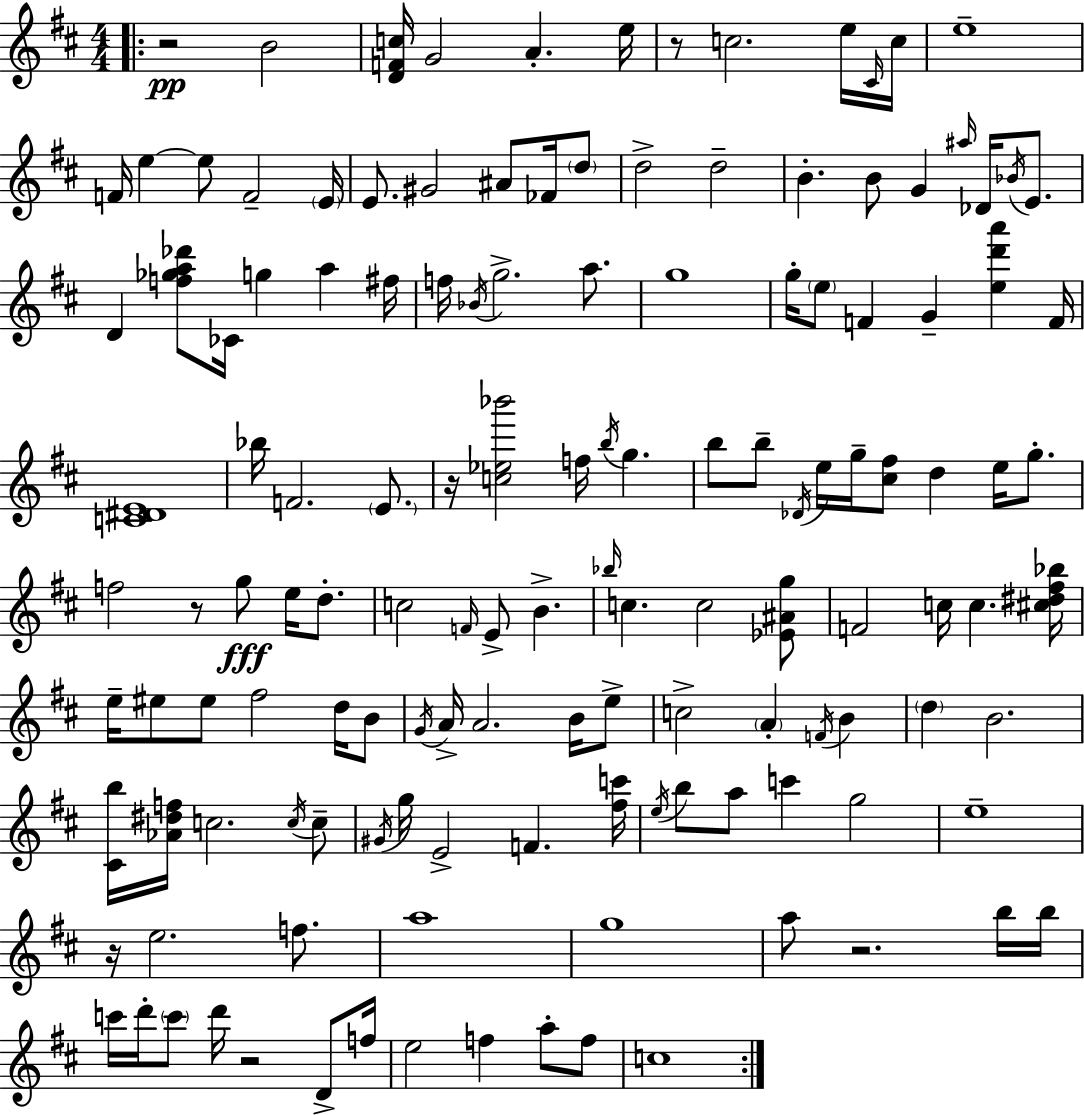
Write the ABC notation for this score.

X:1
T:
M:4/4
L:1/8
K:D
|: !pp!z4 B4 | [D=F=c]/2 G4 .A3 e/2 | z =c6 e/2 {^C/2} =c/2 | !tenuto!e8 |
=F/2 e2- e !tenuto!=F4 E/2 | E3/2 ^G4 ^A _F/2 d | !accent!d4 !tenuto!d4 | .B3 B G2 {^a/2} _D/2 {/_B/2} E3/2 |
D2 [=f_ga_d'] _C/2 =g2 a2 ^f/2 | =f/2 {/_B/2} !accent!g6 a3/2 | g8 | .g/2 e =F2 !tenuto!G2 [ed'a']2 =F/2 |
[=C^DE]8 | _b/2 =F6 E3/2 | z/2 [=c_e_b']4 =f/2 {/=b/2} g3 | b !tenuto!b {/_D/2} e/2 !tenuto!g/2 [cf] =d2 e/2 .g3/2 |
=f4 z !fff!g e/2 .d3/2 | =c4 {=F/2} !accent!E !accent!B3 | {_b/2} =c3 =c4 [_E^Ag] | =F4 =c/2 =c3 [^c^d^f_b]/2 |
!tenuto!e/2 ^e ^e f4 d/2 B | {/G/2} !accent!A/2 A6 B/2 !accent!e | !accent!=c4 .A2 {/=F/2} B2 | d2 B6 |
[Cb]/2 [_A^d=f]/2 =c6 {/=c/2} !tenuto!=c | {/^G/2} =g/2 !accent!E4 =F3 [^f=c']/2 | {/e/2} b a =c'2 g4 | !tenuto!e8 |
z/2 e6 =f3/2 | a8 | g8 | a z6 b/2 b/2 |
=c'/2 .d'/2 =c' d'/2 z4 !accent!D =f/2 | e4 =f2 .a =f | =c8 :|